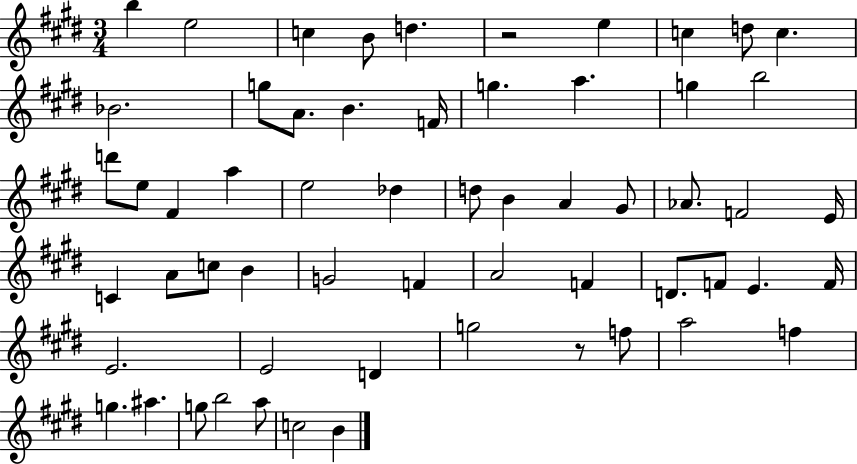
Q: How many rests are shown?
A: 2